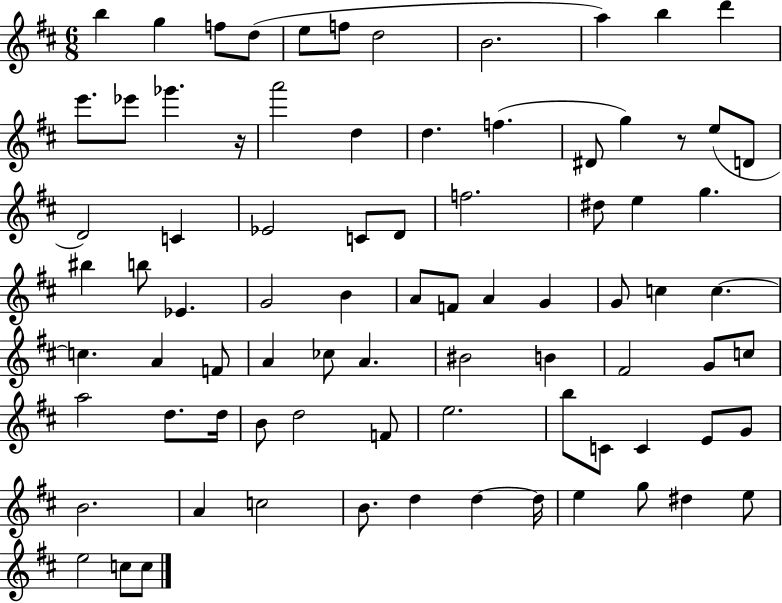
B5/q G5/q F5/e D5/e E5/e F5/e D5/h B4/h. A5/q B5/q D6/q E6/e. Eb6/e Gb6/q. R/s A6/h D5/q D5/q. F5/q. D#4/e G5/q R/e E5/e D4/e D4/h C4/q Eb4/h C4/e D4/e F5/h. D#5/e E5/q G5/q. B#5/q B5/e Eb4/q. G4/h B4/q A4/e F4/e A4/q G4/q G4/e C5/q C5/q. C5/q. A4/q F4/e A4/q Cb5/e A4/q. B#4/h B4/q F#4/h G4/e C5/e A5/h D5/e. D5/s B4/e D5/h F4/e E5/h. B5/e C4/e C4/q E4/e G4/e B4/h. A4/q C5/h B4/e. D5/q D5/q D5/s E5/q G5/e D#5/q E5/e E5/h C5/e C5/e